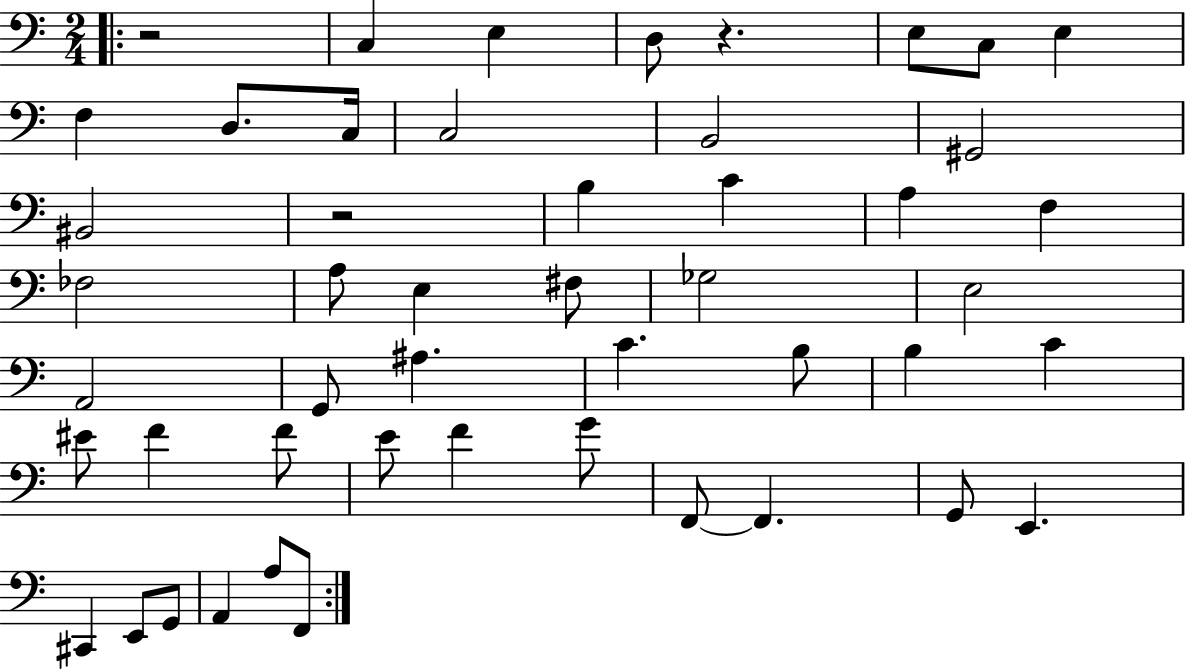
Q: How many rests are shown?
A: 3